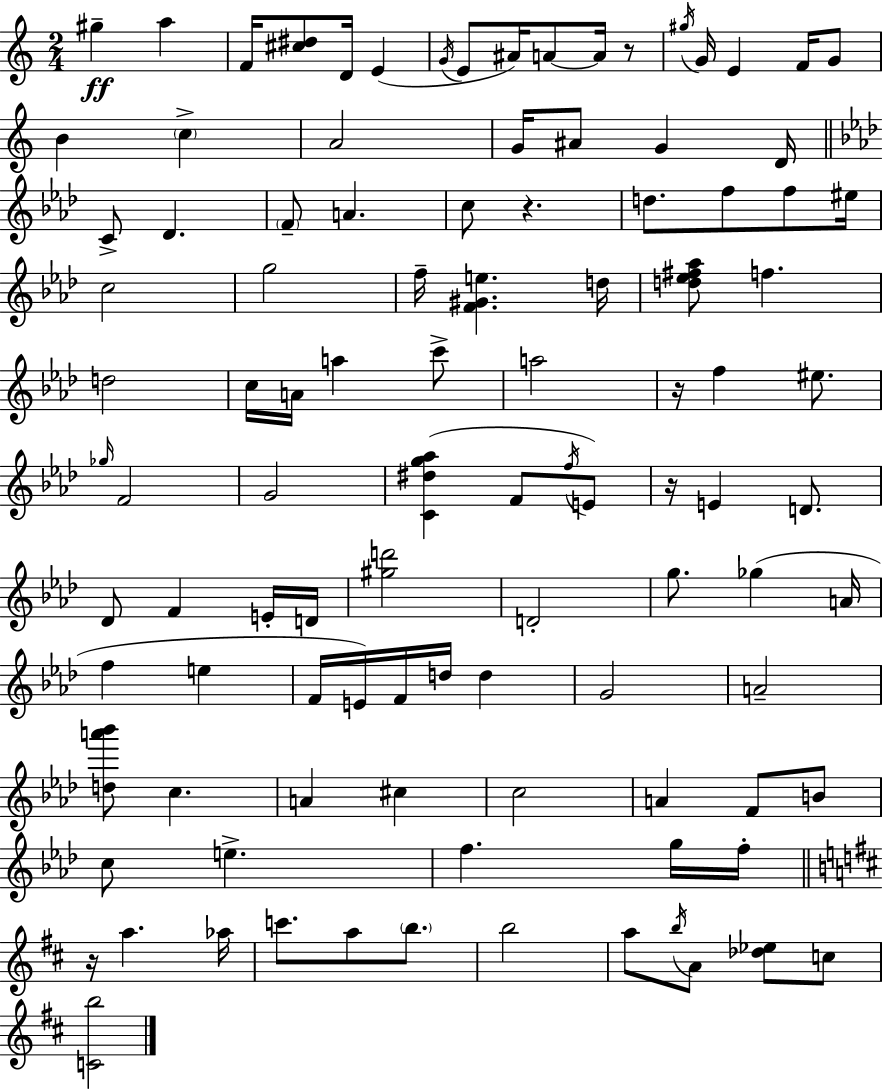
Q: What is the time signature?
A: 2/4